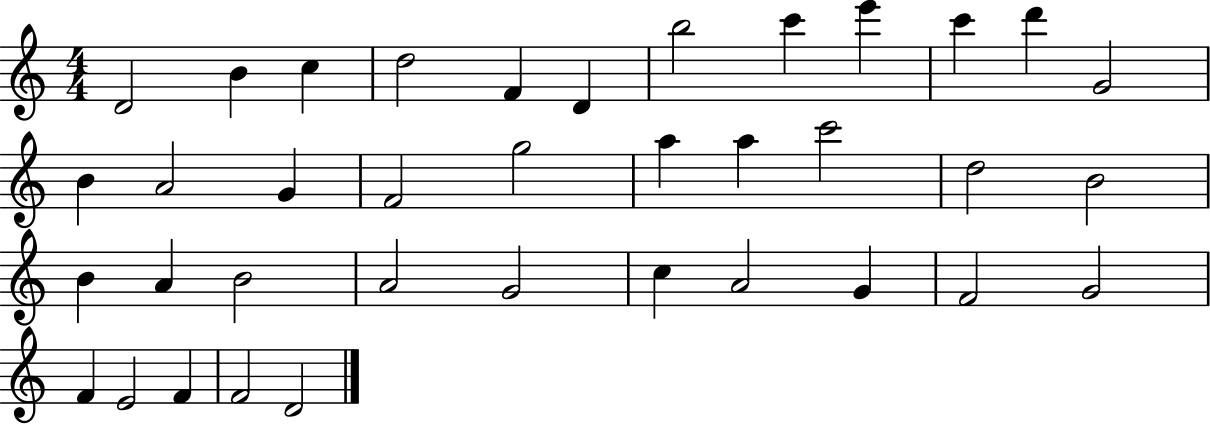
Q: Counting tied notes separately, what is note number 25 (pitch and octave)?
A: B4